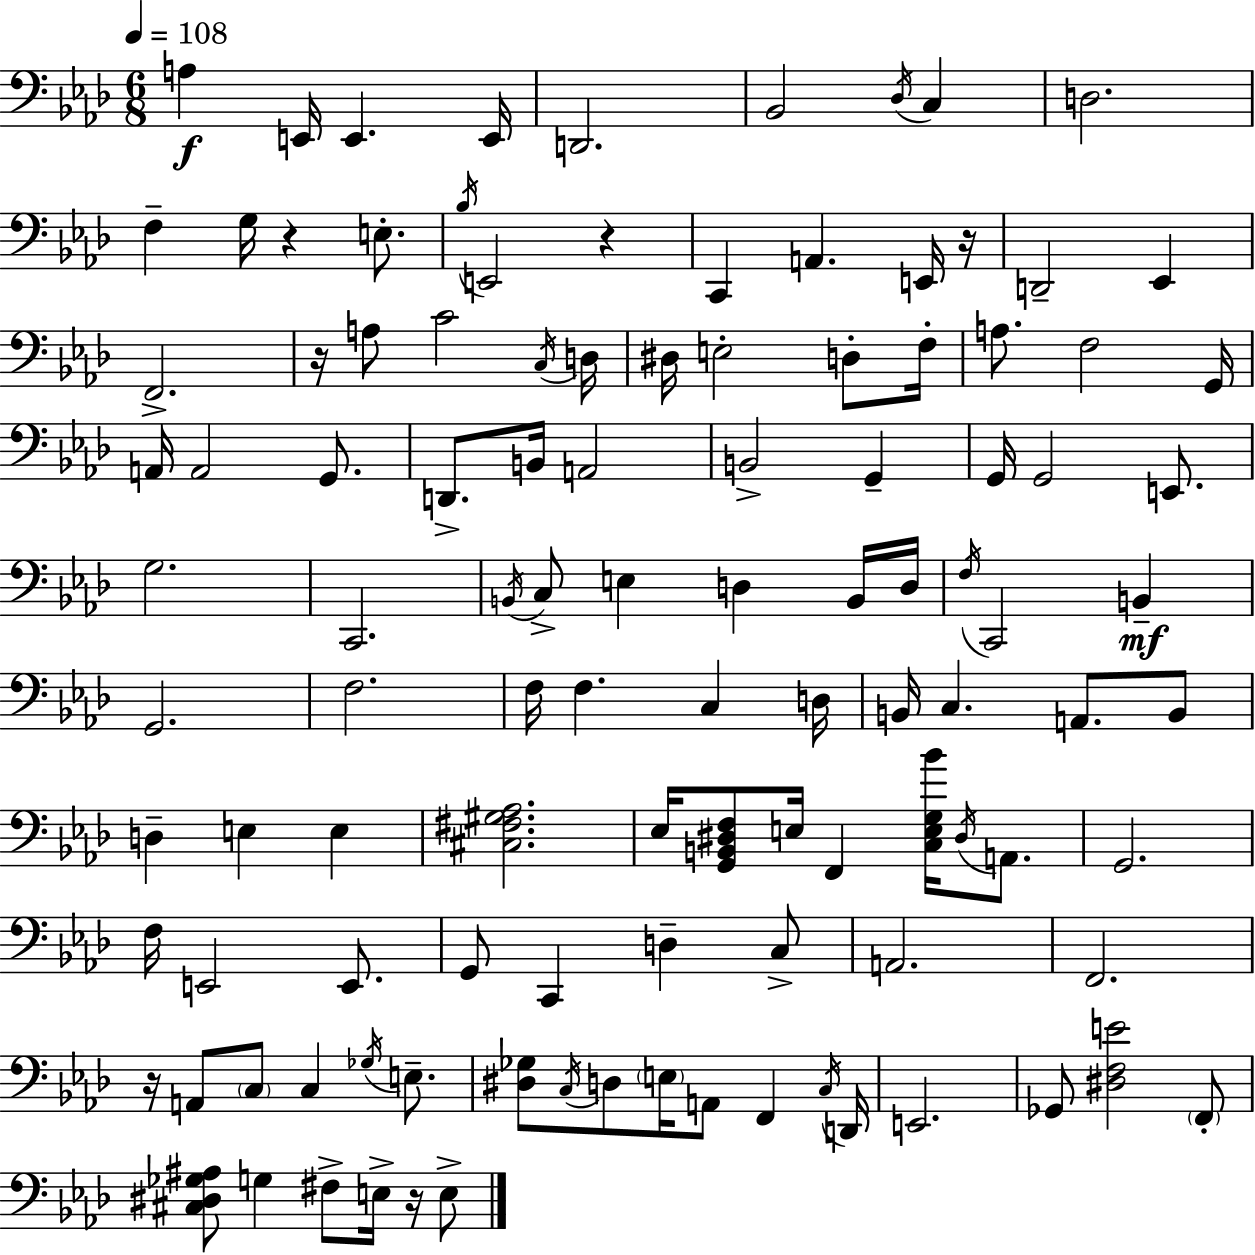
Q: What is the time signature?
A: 6/8